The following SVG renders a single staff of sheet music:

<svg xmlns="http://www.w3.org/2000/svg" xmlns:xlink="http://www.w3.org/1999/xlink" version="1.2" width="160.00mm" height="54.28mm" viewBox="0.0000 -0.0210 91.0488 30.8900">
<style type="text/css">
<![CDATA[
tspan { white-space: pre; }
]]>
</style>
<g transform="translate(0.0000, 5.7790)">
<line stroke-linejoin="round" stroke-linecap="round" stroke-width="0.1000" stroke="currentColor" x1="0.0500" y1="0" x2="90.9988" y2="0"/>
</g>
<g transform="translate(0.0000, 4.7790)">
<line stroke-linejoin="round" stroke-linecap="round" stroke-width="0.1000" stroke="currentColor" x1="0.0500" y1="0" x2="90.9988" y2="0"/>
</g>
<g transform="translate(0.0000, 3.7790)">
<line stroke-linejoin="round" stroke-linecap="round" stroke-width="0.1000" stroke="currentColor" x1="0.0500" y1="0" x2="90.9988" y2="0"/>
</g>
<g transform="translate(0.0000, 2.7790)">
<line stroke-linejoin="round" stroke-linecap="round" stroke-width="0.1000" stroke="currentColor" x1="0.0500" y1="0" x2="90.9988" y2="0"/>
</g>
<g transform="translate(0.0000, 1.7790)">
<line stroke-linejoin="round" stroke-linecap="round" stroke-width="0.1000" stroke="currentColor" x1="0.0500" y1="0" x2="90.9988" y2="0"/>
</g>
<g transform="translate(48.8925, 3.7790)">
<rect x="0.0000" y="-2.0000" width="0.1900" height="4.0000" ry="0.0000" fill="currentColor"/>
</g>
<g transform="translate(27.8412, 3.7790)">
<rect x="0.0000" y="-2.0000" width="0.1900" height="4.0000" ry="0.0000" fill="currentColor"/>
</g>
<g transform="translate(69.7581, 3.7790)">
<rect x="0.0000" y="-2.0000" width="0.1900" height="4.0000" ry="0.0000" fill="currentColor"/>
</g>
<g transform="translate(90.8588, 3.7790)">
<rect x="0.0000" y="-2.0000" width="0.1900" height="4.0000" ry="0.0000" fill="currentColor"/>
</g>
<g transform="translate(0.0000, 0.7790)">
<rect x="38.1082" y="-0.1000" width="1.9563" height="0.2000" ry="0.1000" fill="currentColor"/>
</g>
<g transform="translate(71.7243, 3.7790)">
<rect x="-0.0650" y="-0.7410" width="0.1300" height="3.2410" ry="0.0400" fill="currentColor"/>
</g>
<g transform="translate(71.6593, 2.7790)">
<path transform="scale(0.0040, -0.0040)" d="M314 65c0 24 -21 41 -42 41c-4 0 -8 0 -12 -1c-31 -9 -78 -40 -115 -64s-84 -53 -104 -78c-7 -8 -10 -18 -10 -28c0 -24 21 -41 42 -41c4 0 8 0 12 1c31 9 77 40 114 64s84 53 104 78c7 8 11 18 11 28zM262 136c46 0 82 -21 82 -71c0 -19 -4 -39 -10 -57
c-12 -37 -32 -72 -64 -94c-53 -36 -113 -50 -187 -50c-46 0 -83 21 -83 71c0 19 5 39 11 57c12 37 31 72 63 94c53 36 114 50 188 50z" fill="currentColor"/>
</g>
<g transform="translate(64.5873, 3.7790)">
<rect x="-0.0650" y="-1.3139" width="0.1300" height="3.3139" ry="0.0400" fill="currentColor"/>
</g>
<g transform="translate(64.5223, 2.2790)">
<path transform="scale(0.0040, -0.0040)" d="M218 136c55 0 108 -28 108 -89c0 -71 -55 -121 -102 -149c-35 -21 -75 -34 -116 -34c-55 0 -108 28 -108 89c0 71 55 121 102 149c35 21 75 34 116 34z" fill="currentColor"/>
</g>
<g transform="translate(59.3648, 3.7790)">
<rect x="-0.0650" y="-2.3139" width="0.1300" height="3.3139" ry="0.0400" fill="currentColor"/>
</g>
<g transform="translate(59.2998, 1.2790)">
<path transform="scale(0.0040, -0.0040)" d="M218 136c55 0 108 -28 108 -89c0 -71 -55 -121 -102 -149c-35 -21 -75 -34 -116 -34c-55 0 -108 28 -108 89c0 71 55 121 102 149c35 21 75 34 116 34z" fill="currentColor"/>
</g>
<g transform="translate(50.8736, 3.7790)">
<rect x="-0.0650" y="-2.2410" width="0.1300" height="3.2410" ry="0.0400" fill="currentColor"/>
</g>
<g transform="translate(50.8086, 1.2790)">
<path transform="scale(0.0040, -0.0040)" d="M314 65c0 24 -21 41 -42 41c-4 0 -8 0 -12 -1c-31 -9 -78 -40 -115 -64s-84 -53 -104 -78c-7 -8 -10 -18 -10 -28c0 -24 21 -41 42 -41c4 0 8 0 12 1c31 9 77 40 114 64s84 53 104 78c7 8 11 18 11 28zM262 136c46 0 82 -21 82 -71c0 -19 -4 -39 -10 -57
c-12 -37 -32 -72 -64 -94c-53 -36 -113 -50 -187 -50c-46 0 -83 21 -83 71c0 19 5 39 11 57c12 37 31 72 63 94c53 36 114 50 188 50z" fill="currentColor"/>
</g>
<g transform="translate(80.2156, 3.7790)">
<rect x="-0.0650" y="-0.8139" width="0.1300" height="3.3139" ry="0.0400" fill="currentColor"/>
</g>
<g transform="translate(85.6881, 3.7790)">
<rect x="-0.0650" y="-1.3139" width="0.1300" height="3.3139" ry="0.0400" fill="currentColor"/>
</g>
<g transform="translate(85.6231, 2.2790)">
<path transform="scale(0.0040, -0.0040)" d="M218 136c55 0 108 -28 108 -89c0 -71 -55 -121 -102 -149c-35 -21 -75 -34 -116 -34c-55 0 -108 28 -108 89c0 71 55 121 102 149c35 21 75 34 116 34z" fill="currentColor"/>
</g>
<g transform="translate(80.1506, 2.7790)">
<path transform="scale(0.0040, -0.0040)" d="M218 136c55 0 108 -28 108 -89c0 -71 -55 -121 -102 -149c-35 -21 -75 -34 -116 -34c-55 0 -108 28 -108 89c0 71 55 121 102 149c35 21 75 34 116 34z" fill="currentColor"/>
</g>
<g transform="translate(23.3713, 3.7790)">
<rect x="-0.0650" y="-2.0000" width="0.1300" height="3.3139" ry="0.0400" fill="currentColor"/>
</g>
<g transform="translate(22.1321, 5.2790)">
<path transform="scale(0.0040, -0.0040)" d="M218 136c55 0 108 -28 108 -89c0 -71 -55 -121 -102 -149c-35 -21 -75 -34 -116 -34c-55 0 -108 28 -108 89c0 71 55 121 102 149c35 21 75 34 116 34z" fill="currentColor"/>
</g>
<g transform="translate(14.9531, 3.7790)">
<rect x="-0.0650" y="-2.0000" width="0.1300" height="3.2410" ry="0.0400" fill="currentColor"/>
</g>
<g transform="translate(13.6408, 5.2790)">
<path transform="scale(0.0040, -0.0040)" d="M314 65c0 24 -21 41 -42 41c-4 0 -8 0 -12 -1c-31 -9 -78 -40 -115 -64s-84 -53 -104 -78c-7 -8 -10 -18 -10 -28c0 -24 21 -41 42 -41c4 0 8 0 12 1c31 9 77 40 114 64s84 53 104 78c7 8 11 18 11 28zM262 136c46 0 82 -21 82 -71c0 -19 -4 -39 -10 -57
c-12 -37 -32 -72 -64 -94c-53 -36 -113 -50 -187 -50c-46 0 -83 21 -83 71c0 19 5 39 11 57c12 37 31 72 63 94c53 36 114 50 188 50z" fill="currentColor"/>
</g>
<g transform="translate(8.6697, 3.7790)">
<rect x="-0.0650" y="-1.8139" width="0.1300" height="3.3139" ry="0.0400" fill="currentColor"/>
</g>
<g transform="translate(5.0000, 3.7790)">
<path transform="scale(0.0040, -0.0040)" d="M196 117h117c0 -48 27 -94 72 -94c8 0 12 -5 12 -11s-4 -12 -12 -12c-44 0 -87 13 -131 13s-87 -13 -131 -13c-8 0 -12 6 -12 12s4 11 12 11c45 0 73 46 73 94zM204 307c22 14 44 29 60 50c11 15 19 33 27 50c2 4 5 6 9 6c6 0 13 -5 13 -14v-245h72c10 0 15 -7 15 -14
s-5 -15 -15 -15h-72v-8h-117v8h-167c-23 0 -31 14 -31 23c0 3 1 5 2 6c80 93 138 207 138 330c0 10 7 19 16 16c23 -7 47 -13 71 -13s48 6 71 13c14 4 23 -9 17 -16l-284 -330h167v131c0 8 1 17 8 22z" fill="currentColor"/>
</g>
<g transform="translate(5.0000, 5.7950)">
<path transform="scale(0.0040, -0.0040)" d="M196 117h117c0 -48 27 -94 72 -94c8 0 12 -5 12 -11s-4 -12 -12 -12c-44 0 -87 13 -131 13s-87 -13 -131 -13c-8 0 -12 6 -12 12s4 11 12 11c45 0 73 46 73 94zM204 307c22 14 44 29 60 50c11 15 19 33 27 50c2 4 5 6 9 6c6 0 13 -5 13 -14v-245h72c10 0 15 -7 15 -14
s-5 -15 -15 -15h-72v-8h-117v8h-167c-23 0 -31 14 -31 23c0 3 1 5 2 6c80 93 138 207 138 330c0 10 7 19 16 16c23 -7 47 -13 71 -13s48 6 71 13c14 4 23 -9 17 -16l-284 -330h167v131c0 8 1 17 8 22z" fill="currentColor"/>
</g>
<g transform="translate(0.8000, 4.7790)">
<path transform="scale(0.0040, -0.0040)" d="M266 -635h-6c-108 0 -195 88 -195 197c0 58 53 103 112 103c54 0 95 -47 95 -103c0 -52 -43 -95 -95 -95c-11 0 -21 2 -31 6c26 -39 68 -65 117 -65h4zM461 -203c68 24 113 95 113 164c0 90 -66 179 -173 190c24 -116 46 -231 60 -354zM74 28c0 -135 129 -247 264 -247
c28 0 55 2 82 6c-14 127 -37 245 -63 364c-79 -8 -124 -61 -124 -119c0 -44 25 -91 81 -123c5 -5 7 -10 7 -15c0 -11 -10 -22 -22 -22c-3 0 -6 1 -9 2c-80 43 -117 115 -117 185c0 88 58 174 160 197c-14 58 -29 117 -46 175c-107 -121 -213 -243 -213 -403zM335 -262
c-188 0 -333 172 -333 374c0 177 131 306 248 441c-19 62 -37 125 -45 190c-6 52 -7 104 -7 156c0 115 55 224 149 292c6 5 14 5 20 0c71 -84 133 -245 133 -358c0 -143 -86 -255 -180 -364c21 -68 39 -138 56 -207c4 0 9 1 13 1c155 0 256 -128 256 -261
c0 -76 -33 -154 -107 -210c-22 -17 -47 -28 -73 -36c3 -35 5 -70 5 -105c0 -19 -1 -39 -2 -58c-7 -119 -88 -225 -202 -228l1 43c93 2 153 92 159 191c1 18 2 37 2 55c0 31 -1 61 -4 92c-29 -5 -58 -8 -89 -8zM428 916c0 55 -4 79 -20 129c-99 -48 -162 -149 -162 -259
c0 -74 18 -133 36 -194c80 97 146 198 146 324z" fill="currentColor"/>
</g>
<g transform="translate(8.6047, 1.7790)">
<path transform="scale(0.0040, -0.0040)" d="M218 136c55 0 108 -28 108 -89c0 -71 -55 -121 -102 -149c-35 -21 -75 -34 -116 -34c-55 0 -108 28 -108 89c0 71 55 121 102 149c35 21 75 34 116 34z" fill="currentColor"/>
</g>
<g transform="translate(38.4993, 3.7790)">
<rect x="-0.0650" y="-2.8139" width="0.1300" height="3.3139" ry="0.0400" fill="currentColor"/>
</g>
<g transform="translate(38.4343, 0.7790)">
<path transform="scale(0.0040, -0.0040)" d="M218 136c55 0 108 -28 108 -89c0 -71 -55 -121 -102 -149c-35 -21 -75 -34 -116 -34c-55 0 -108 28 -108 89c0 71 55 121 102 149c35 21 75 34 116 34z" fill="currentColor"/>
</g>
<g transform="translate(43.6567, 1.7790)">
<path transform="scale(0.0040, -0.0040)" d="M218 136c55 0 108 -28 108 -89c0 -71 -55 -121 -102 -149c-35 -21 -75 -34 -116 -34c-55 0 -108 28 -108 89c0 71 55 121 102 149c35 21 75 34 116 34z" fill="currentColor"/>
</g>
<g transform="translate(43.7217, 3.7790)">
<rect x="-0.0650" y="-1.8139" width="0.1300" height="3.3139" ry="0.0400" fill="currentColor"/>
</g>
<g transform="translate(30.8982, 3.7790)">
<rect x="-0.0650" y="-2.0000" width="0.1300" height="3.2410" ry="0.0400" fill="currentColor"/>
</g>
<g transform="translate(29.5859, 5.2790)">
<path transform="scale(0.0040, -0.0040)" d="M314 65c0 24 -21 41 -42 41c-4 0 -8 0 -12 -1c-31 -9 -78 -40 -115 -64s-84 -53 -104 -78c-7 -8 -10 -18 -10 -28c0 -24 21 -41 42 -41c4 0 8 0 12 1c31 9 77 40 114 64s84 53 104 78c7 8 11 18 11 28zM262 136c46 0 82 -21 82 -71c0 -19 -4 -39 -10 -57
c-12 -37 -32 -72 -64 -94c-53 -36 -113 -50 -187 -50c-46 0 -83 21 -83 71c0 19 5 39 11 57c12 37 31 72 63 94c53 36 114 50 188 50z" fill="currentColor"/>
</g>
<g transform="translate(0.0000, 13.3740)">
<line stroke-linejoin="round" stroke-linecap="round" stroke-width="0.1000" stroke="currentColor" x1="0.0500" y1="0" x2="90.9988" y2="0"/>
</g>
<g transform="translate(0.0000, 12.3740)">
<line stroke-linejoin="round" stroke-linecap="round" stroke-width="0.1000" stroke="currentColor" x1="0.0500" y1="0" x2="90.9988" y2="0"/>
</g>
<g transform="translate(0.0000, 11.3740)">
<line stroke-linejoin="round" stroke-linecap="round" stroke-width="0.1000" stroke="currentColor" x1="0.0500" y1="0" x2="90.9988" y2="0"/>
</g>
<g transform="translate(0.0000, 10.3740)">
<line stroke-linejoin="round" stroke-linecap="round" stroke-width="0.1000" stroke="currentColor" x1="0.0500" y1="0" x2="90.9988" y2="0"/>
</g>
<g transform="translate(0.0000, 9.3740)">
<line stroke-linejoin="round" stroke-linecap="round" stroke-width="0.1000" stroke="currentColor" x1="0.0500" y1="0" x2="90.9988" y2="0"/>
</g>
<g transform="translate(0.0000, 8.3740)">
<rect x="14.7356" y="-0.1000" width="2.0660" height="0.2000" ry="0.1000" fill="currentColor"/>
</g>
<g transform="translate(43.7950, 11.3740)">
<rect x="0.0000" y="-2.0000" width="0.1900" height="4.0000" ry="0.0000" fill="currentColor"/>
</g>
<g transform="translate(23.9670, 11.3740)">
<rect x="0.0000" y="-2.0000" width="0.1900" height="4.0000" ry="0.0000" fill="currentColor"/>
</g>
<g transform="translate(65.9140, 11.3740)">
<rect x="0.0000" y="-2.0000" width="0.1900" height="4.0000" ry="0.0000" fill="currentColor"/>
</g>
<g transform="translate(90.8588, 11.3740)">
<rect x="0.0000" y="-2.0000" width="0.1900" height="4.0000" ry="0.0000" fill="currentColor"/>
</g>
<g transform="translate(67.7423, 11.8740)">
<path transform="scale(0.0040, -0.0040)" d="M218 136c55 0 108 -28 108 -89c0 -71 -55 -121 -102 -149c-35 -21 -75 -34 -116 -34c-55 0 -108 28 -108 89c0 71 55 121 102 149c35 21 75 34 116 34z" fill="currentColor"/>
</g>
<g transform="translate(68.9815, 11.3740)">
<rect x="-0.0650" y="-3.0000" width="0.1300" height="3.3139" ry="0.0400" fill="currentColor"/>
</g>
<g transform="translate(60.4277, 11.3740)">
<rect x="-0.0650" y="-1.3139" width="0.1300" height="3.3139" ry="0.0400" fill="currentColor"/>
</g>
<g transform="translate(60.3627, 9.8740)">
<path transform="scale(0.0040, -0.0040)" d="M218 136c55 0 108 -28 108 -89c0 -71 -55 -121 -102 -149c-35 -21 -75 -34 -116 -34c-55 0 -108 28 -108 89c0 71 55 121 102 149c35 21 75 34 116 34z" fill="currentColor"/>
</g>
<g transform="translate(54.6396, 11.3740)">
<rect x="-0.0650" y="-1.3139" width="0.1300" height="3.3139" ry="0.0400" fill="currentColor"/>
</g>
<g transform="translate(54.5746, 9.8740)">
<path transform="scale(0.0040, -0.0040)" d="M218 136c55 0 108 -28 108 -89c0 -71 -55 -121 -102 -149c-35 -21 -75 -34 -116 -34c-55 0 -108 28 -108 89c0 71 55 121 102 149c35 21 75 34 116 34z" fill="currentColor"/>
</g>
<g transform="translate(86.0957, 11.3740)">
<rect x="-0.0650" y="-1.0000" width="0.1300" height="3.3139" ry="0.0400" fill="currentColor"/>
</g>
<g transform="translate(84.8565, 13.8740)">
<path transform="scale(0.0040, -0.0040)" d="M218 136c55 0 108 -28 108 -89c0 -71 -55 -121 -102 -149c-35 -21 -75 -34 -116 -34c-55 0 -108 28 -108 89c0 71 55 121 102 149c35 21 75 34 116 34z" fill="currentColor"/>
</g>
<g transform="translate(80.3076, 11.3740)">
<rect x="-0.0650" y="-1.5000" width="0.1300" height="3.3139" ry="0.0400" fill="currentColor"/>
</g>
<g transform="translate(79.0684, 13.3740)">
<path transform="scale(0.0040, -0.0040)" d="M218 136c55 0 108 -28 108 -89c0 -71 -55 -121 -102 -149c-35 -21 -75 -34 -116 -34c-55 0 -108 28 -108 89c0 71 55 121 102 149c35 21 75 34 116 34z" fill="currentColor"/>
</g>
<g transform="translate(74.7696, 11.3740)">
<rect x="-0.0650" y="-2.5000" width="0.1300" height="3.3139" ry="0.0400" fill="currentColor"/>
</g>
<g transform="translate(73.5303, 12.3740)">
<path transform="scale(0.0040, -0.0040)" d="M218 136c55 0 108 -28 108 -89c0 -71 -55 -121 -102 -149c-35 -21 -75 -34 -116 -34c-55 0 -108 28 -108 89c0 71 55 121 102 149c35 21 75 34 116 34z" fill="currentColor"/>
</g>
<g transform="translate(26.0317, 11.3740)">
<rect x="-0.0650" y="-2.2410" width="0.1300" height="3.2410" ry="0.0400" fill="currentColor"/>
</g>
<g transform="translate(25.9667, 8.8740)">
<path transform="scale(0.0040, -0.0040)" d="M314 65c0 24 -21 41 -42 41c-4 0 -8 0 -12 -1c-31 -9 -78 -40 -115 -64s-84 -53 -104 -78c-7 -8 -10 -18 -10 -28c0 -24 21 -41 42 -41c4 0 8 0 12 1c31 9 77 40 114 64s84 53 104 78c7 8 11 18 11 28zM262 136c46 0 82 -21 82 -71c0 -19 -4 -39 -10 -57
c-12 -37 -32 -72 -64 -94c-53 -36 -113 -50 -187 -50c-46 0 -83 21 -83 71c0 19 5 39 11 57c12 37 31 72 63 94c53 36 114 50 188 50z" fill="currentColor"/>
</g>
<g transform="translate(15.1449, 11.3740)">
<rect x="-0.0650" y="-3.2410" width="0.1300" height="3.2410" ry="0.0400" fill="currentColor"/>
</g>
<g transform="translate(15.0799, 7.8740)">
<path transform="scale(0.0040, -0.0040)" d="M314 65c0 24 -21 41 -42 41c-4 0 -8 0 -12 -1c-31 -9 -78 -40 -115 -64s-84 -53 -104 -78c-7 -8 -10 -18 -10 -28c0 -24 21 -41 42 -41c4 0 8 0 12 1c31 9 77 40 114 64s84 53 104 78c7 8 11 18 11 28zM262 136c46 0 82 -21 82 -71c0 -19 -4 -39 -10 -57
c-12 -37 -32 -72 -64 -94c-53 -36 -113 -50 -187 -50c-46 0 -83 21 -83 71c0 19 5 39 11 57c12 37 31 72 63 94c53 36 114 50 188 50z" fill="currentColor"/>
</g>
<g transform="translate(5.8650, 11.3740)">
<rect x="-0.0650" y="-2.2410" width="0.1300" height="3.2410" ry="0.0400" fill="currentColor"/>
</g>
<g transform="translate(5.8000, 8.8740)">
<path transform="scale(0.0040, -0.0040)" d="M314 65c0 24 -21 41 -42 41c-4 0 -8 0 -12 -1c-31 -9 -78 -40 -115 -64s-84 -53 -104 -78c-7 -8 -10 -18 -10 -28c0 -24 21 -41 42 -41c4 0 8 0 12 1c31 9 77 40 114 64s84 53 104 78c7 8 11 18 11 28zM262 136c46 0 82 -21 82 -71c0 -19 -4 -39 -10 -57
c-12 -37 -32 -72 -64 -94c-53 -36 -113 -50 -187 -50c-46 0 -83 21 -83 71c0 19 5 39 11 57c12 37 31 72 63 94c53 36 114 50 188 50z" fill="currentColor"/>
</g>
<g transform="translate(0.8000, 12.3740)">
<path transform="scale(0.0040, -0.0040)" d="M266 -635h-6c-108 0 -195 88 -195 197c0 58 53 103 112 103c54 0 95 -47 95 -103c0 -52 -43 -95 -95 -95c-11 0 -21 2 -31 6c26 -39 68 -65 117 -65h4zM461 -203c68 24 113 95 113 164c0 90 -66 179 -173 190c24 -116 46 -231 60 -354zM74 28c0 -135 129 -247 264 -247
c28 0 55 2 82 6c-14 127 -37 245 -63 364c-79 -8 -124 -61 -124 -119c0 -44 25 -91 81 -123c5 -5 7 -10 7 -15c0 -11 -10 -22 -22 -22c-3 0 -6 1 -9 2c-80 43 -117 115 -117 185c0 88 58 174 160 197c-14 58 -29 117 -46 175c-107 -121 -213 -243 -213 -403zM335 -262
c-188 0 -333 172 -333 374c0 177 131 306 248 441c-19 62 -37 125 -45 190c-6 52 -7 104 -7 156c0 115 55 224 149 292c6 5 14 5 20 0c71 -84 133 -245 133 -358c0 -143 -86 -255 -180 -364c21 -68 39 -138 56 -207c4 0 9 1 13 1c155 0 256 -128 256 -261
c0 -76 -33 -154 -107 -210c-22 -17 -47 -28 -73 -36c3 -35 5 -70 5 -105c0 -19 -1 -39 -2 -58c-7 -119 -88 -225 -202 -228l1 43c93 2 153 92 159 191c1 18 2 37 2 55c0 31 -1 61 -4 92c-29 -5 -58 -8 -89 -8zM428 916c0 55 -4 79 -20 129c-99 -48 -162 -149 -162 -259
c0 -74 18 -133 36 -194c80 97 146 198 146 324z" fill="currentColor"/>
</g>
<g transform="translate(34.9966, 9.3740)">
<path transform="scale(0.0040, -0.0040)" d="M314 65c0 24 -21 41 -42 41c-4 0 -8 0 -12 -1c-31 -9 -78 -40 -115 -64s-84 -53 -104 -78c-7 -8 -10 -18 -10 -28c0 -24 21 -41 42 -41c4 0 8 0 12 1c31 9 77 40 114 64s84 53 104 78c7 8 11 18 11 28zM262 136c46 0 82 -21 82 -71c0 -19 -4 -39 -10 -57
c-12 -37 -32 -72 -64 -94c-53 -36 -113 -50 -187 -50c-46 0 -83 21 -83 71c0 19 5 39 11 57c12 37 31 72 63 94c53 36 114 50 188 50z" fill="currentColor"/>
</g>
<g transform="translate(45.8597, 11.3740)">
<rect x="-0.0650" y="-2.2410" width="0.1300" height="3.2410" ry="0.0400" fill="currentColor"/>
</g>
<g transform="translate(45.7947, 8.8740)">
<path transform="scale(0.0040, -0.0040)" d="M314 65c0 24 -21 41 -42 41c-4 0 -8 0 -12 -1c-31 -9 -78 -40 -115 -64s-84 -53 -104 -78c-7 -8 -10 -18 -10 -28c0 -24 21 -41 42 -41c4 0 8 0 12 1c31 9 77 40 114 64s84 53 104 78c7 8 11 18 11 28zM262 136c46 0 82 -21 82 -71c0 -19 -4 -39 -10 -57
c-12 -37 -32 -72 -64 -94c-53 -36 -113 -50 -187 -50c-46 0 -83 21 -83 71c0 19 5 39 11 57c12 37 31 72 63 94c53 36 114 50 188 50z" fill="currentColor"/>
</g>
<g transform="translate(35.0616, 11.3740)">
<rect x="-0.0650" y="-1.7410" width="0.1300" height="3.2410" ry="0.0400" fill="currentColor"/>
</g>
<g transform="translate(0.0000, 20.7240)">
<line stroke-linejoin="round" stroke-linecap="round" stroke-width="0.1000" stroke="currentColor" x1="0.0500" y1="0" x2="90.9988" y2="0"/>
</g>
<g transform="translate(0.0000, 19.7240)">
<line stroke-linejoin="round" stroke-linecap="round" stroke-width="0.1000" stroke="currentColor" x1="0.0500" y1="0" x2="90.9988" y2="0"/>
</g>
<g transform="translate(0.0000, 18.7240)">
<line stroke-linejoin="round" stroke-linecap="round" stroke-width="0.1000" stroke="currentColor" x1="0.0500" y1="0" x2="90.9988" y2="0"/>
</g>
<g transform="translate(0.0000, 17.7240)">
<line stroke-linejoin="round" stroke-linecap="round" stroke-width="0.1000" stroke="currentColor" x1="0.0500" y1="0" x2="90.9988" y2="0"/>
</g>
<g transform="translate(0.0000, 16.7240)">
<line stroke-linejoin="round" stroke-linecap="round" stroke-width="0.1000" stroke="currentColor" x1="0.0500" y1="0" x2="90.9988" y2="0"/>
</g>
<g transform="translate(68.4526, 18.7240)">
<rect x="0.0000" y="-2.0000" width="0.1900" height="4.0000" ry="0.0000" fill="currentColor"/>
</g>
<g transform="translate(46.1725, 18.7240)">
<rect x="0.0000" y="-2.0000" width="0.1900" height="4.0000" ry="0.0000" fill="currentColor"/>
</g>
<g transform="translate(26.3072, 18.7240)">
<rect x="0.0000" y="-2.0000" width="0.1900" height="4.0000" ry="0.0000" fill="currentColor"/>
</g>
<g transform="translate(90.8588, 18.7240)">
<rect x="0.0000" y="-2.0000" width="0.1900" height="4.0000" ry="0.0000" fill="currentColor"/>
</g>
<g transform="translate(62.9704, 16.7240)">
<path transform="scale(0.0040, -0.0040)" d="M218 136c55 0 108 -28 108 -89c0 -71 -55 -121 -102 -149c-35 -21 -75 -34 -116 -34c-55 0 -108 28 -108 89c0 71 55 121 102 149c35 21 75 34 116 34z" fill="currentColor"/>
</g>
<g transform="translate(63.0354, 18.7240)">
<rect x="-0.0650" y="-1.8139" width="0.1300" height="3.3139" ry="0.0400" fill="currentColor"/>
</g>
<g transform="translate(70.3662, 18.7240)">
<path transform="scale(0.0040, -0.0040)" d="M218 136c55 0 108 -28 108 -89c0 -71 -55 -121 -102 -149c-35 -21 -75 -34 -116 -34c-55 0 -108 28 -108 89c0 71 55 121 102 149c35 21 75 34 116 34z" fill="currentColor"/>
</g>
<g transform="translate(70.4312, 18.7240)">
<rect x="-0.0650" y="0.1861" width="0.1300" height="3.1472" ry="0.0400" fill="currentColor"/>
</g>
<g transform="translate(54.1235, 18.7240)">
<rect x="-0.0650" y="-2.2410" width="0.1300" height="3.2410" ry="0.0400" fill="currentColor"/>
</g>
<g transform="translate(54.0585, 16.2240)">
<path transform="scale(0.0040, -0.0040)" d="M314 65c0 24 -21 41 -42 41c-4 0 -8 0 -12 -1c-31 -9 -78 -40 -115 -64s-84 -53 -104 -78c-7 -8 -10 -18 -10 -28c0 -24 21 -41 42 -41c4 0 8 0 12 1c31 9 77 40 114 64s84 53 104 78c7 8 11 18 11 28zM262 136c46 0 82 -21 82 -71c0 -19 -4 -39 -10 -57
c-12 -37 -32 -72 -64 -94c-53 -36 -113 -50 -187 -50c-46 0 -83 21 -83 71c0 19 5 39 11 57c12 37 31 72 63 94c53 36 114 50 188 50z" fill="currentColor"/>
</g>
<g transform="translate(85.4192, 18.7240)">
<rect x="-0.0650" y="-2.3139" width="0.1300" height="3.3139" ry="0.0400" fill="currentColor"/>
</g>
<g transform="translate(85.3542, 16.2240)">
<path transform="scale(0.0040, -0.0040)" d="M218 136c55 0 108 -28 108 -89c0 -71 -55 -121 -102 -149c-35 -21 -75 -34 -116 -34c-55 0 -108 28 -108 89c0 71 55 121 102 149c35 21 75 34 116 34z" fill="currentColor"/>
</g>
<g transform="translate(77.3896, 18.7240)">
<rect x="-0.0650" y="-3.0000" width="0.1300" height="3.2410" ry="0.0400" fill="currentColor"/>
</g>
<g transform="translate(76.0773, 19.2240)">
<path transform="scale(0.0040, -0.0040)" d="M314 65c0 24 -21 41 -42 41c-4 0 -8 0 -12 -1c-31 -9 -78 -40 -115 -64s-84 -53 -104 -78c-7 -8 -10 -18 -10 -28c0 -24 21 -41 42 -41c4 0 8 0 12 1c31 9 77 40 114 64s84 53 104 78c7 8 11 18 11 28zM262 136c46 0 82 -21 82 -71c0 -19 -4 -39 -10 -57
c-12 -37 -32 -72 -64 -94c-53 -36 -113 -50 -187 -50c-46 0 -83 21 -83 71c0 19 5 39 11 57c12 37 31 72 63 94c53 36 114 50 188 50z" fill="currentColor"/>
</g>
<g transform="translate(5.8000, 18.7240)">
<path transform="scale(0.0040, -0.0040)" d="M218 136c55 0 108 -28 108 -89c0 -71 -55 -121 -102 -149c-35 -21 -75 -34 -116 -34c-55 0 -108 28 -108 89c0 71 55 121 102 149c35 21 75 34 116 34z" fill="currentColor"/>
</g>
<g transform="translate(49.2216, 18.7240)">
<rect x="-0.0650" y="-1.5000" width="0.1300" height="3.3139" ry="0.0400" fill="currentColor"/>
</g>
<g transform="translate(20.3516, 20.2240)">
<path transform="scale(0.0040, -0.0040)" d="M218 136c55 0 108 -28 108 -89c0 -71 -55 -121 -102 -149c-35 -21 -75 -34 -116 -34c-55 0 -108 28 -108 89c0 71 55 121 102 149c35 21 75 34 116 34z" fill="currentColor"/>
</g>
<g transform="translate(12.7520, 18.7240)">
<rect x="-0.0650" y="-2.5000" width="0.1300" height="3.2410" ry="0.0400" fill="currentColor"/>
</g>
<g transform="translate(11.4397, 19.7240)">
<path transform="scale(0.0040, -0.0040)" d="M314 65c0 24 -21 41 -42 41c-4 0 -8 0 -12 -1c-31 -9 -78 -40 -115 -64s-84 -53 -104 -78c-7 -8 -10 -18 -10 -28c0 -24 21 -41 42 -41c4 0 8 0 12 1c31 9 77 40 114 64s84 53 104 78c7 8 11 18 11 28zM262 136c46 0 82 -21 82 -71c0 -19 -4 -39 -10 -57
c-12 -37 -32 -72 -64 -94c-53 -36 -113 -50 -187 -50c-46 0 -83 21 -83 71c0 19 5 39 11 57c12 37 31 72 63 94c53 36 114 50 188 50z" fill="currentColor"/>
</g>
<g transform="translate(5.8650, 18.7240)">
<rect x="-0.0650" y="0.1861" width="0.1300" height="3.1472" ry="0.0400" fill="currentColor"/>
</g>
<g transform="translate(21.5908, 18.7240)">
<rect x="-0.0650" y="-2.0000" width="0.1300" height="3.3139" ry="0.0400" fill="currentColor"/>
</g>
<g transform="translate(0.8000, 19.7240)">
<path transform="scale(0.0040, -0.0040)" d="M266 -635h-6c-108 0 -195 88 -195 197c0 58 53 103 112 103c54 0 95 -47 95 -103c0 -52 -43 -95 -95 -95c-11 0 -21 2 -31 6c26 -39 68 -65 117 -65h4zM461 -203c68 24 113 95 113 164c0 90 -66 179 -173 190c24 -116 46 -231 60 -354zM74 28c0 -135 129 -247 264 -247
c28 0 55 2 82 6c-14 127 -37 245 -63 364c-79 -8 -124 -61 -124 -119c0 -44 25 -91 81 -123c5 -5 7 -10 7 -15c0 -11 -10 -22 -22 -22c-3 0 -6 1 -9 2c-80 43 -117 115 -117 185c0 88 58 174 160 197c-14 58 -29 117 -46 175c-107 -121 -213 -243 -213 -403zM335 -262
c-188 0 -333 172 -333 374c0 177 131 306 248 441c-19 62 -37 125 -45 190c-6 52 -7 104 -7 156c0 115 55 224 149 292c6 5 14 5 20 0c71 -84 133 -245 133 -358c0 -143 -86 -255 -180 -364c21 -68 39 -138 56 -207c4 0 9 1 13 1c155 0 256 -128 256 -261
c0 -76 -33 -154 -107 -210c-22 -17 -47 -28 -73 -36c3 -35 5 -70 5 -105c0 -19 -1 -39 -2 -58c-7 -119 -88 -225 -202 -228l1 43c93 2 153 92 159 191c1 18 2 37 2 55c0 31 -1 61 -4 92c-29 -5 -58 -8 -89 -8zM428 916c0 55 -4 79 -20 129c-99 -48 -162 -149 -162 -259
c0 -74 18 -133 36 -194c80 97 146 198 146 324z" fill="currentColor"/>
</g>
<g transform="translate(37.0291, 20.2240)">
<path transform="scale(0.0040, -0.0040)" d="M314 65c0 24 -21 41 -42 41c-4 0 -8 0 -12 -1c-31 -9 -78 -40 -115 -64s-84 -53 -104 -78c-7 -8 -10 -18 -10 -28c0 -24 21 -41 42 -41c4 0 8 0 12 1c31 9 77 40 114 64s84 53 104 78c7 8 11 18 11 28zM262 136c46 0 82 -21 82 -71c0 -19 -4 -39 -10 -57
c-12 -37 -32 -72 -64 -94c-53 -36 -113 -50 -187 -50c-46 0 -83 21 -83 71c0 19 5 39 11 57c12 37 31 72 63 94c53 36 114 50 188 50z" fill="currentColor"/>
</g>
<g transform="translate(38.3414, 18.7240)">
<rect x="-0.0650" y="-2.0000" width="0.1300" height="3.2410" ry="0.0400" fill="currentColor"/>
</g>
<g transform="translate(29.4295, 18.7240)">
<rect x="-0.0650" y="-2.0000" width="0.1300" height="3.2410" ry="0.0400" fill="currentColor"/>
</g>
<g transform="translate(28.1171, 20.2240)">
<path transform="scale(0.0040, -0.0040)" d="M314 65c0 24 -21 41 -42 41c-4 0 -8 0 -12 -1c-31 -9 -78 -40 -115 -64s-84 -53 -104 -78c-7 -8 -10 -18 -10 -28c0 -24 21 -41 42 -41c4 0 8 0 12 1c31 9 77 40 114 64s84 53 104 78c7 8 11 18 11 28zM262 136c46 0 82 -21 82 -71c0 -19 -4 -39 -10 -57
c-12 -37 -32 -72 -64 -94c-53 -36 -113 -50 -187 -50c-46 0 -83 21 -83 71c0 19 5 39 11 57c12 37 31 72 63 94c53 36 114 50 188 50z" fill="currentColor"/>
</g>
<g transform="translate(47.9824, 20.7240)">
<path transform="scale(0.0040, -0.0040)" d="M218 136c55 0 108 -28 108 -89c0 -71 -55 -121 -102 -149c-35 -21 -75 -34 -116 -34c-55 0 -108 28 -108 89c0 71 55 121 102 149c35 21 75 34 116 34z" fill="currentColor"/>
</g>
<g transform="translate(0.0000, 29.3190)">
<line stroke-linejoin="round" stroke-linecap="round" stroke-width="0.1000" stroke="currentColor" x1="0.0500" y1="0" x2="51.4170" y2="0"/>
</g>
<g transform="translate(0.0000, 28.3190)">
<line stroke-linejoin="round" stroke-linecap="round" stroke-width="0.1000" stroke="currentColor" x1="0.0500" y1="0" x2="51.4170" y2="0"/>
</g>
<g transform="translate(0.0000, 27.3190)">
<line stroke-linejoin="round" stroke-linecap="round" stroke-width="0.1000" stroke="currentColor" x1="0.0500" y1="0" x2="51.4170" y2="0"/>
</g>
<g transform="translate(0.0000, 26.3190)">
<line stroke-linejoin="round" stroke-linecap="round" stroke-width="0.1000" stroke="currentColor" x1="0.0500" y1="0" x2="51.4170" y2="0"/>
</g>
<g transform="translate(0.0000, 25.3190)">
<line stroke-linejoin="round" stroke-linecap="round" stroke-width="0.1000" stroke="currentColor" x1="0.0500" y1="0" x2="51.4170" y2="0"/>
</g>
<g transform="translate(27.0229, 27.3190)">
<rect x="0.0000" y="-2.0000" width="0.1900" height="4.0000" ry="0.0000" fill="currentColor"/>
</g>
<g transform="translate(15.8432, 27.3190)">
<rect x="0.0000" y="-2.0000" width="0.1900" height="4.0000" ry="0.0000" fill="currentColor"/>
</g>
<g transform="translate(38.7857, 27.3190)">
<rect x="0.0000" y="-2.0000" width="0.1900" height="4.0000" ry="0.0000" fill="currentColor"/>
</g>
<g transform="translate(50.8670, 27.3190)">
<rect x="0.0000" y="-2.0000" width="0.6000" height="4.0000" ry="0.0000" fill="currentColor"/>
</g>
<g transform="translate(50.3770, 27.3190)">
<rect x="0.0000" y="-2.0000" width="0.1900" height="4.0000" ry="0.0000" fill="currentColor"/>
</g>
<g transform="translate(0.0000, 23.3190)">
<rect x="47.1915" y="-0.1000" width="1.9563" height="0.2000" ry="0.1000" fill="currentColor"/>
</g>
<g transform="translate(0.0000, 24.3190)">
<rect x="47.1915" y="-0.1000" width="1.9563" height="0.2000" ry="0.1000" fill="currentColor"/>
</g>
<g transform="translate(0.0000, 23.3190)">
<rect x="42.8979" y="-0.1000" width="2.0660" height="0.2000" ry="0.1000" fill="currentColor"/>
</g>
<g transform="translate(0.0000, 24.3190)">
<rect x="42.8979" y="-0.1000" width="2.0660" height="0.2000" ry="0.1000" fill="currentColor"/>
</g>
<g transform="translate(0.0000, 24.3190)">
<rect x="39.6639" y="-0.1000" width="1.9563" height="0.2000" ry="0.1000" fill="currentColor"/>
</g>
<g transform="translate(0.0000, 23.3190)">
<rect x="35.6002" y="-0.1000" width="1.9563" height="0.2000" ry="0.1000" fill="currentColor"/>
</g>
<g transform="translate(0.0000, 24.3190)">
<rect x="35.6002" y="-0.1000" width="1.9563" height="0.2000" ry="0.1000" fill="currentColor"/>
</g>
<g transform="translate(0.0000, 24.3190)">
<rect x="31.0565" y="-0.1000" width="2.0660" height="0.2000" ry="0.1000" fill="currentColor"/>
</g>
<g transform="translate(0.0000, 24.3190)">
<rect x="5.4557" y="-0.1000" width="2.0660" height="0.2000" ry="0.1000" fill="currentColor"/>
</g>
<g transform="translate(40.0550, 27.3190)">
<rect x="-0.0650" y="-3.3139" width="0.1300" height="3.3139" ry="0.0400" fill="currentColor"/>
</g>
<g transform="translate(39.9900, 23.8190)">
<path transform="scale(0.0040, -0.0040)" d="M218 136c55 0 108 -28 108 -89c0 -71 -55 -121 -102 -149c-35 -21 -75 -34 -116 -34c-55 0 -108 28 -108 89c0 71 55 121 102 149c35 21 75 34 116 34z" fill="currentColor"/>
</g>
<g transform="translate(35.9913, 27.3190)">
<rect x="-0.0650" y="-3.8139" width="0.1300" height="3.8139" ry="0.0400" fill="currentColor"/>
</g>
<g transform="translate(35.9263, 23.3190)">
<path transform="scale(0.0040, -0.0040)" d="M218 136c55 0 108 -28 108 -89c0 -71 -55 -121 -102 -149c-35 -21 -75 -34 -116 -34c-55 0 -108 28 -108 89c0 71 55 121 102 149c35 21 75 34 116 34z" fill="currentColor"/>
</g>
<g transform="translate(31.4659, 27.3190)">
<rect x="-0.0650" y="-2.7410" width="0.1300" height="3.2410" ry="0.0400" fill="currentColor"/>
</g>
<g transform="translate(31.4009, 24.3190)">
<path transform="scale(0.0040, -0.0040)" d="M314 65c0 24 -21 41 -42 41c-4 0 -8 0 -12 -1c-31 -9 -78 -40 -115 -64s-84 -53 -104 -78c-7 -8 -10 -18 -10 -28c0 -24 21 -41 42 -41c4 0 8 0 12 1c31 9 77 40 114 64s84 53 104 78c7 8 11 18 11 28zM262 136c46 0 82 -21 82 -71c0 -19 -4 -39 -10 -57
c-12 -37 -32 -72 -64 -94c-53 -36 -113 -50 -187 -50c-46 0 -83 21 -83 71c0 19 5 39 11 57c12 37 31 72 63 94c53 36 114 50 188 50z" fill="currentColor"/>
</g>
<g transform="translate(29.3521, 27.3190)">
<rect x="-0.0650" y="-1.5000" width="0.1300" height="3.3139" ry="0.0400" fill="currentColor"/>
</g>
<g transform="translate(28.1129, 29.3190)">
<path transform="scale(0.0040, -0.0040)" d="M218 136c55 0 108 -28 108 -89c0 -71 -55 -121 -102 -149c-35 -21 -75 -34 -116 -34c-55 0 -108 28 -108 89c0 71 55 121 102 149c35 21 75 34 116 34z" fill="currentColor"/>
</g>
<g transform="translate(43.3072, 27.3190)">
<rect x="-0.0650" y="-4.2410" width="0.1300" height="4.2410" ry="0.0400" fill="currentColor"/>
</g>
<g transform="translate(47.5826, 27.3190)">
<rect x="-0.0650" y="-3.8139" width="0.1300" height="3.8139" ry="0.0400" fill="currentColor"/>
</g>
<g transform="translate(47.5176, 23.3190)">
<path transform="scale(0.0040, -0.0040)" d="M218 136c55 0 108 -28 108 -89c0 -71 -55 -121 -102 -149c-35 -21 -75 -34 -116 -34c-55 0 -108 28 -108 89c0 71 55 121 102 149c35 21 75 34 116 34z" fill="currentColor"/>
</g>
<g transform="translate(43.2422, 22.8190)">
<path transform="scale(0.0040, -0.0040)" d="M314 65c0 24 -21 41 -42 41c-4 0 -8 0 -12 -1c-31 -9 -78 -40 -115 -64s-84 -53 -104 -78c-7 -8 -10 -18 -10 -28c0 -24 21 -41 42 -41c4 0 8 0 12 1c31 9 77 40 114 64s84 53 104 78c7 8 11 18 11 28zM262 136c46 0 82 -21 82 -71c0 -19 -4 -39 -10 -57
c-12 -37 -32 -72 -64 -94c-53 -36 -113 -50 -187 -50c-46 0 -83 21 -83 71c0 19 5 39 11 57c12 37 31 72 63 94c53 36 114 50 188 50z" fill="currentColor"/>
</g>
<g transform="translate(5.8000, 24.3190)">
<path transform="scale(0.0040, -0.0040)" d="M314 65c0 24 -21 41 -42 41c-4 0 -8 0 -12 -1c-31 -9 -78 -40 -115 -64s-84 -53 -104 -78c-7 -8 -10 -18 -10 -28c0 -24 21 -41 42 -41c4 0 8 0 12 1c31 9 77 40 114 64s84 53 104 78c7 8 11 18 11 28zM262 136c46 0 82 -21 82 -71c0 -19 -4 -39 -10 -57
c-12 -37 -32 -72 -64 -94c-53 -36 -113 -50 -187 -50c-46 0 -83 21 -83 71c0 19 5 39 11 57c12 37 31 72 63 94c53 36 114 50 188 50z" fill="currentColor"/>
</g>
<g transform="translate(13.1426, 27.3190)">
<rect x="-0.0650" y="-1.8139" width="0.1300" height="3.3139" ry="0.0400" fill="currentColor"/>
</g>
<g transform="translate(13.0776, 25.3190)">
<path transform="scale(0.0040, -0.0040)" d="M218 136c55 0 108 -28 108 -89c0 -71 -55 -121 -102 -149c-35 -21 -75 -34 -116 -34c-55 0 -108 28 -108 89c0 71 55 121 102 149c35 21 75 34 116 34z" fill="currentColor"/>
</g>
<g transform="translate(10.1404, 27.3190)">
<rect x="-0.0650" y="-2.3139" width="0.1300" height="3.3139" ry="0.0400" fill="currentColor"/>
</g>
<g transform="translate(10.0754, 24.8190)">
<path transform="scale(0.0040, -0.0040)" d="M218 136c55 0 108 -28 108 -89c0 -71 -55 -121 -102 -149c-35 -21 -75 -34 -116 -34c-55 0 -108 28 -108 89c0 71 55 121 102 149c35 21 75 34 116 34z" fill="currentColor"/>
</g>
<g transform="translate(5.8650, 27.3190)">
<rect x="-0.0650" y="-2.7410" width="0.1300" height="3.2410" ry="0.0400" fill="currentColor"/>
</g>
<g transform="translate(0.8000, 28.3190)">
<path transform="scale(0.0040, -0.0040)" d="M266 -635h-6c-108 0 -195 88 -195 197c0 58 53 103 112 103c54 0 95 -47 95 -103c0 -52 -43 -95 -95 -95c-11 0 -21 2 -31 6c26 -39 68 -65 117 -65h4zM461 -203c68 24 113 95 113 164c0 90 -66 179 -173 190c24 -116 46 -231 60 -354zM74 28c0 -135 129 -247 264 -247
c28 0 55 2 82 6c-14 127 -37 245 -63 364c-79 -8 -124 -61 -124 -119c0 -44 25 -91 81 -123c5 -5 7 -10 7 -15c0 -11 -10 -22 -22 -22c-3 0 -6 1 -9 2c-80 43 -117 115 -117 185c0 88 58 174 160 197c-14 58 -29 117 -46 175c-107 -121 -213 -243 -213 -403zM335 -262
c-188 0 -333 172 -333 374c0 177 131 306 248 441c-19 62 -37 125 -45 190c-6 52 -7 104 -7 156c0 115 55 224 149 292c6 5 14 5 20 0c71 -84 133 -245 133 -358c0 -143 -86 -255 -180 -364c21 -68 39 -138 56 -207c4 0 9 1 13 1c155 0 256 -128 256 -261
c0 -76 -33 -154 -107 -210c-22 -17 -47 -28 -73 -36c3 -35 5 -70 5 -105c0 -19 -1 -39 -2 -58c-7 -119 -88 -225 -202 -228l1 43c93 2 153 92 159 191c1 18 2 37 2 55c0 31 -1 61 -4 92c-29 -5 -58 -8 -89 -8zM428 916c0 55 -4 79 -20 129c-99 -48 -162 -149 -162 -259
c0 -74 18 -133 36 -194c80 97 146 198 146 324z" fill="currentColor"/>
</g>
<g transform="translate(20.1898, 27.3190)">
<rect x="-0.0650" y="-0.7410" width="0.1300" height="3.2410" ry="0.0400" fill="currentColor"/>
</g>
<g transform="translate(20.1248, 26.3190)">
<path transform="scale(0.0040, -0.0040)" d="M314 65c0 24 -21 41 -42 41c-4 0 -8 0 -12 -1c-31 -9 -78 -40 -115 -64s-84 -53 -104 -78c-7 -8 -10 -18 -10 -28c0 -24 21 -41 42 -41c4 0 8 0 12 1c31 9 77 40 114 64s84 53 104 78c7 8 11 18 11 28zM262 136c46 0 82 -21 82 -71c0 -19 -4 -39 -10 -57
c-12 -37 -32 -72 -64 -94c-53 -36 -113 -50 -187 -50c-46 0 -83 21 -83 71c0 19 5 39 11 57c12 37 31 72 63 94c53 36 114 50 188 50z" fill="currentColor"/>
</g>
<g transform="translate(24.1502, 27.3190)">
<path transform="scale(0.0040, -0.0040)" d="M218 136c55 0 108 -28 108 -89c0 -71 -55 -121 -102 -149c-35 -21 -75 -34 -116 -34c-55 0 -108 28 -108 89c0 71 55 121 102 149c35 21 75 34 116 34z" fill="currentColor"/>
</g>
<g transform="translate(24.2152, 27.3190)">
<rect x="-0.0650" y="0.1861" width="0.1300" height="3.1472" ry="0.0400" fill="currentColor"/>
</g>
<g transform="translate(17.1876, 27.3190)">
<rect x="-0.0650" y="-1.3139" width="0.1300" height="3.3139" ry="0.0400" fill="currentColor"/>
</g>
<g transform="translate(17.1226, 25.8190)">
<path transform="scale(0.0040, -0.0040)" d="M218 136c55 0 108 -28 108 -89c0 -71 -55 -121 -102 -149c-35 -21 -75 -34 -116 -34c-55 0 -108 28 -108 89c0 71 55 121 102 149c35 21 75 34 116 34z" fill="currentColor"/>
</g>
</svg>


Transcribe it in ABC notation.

X:1
T:
M:4/4
L:1/8
K:C
f2 F4 F2 | F4 a2 f2 | g4 g2 e2 | d4 d2 e2 |
g4 b4 | g4 f4 | g4 e2 e2 | A2 G2 E2 D2 |
B2 G4 F2 | F4 F4 | E2 g4 f2 | B2 A4 g2 |
a4 g2 f2 | e2 d4 B2 | E2 a4 c'2 | b2 d'4 c'2 |]